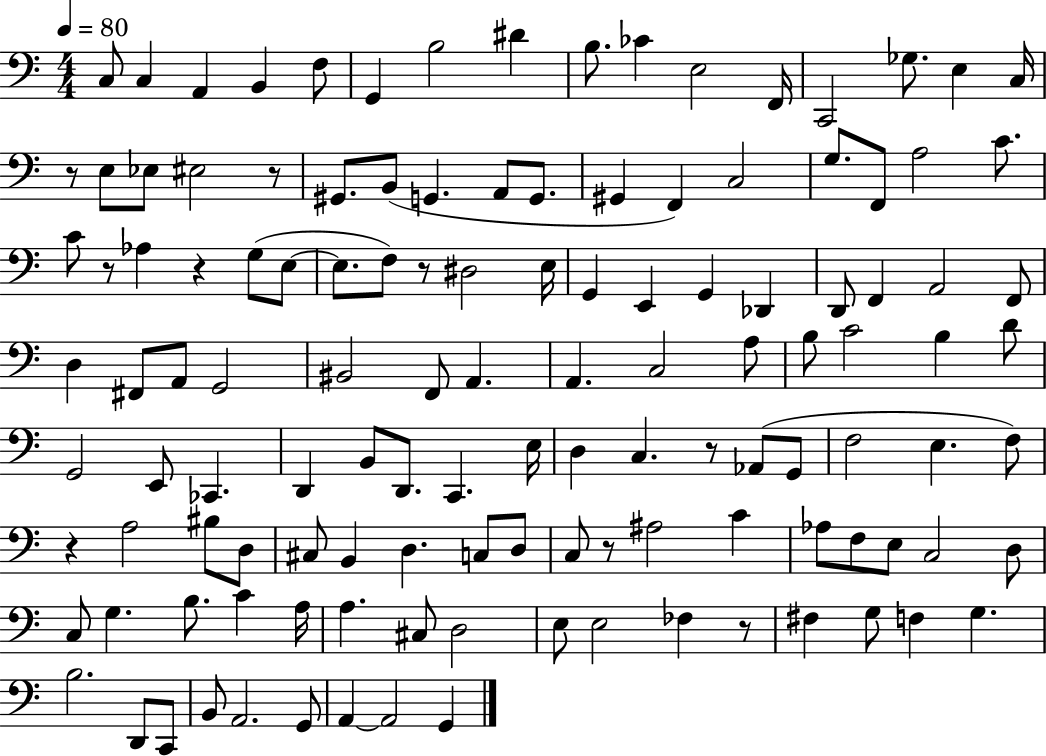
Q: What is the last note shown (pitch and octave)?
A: G2